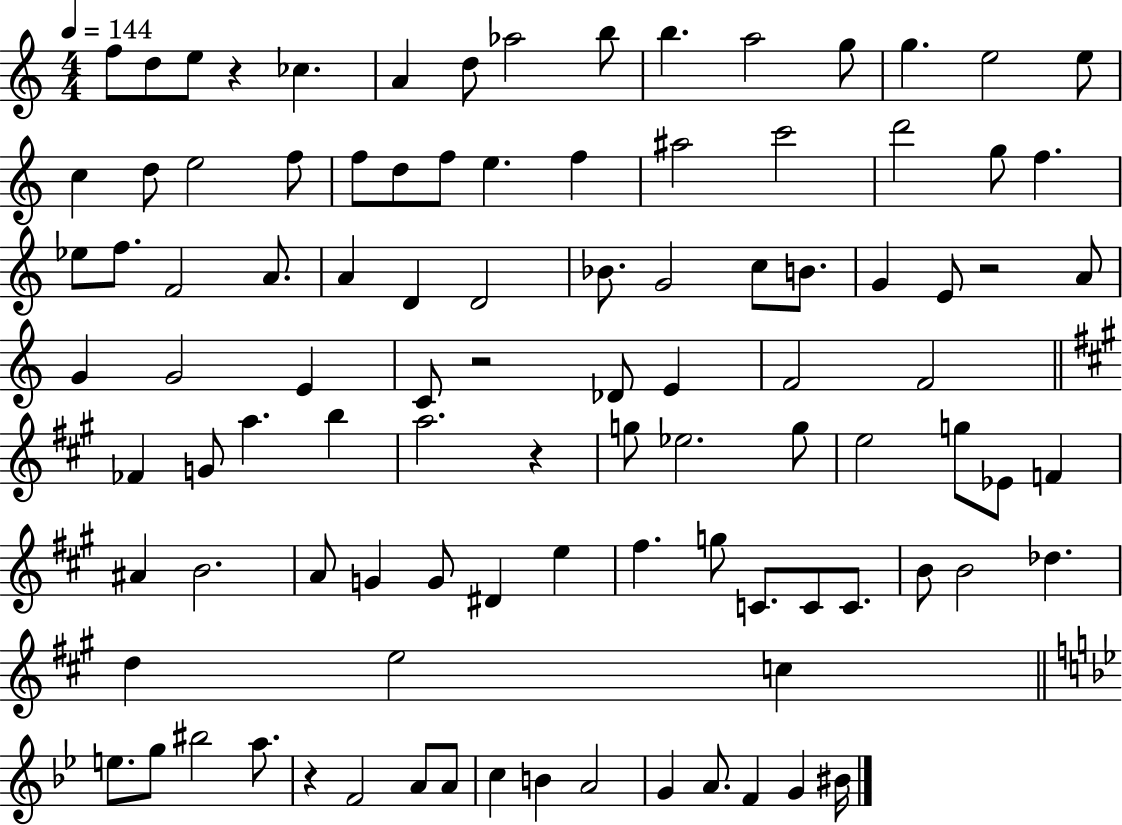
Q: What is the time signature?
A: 4/4